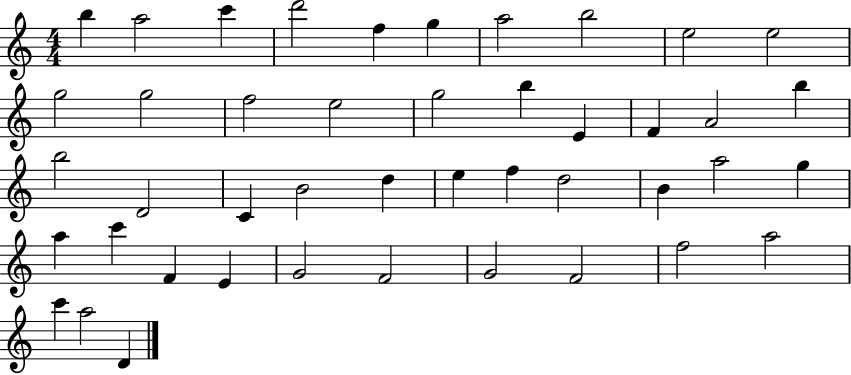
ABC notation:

X:1
T:
M:4/4
L:1/8
K:C
b2 a4 c'2 | d'4 f2 g2 | a4 b4 | e4 e4 |
g4 g4 | f4 e4 | g4 b2 E2 | F2 A4 b2 |
b4 D4 | C2 B4 d2 | e2 f2 d4 | B2 a4 g2 |
a2 c'2 F2 E2 | G4 F4 | G4 F4 | f4 a4 |
c'2 a4 D2 |]